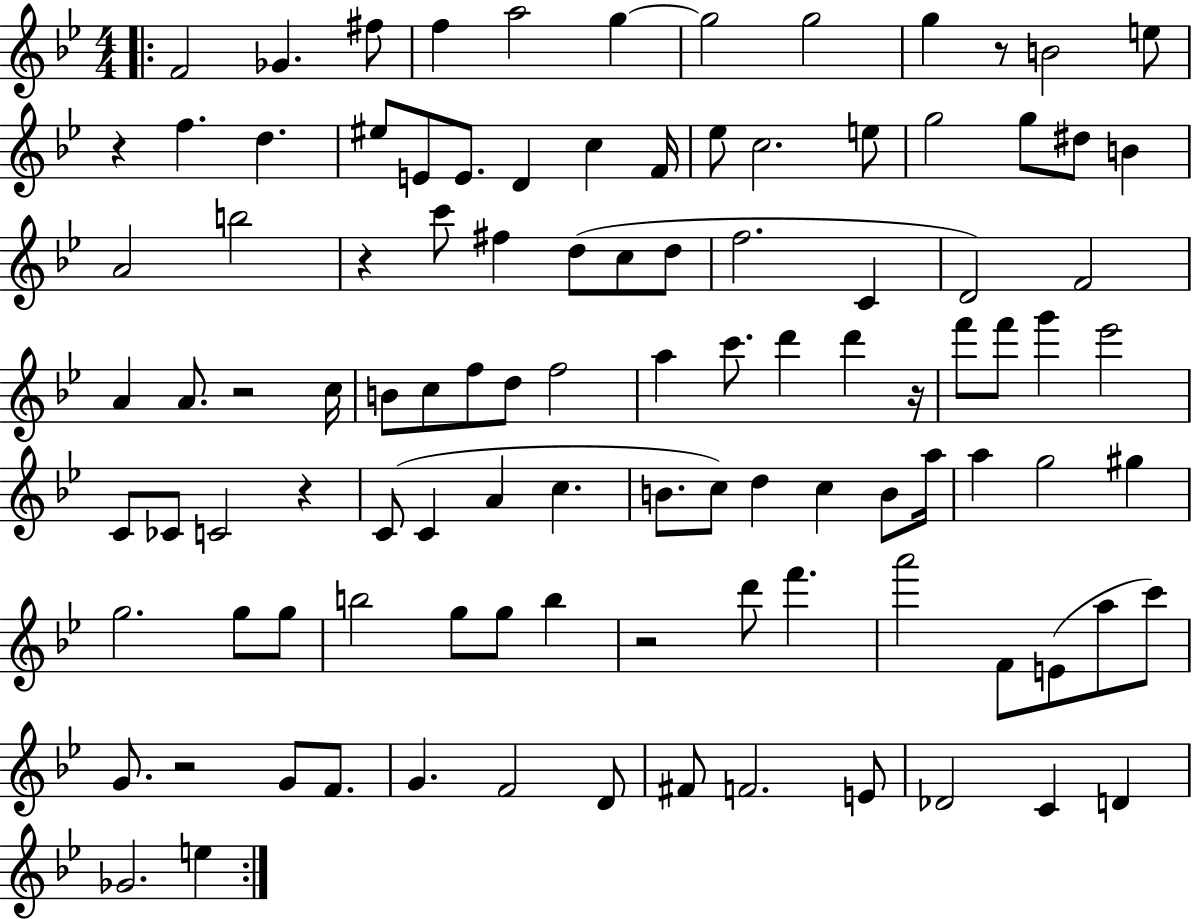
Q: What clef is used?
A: treble